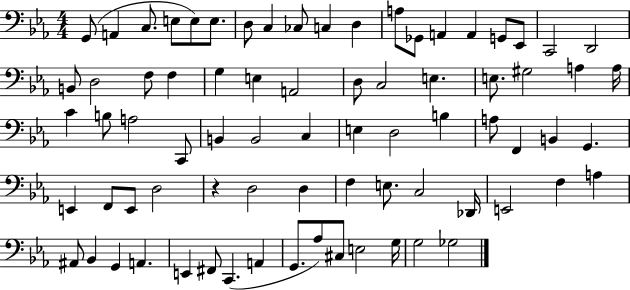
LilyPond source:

{
  \clef bass
  \numericTimeSignature
  \time 4/4
  \key ees \major
  g,8( a,4 c8. e8 e8) e8. | d8 c4 ces8 c4 d4 | a8 ges,8 a,4 a,4 g,8 ees,8 | c,2 d,2 | \break b,8 d2 f8 f4 | g4 e4 a,2 | d8 c2 e4. | e8. gis2 a4 a16 | \break c'4 b8 a2 c,8 | b,4 b,2 c4 | e4 d2 b4 | a8 f,4 b,4 g,4. | \break e,4 f,8 e,8 d2 | r4 d2 d4 | f4 e8. c2 des,16 | e,2 f4 a4 | \break ais,8 bes,4 g,4 a,4. | e,4 fis,8 c,4.( a,4 | g,8. aes8) cis8 e2 g16 | g2 ges2 | \break \bar "|."
}